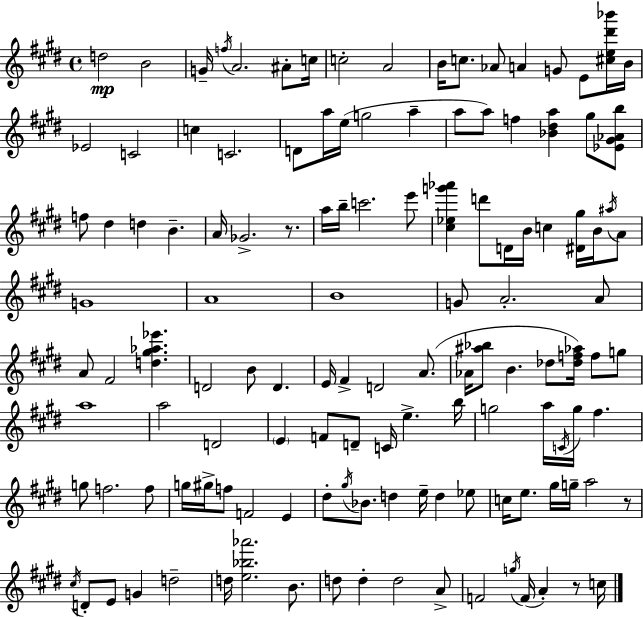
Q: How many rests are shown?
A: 3